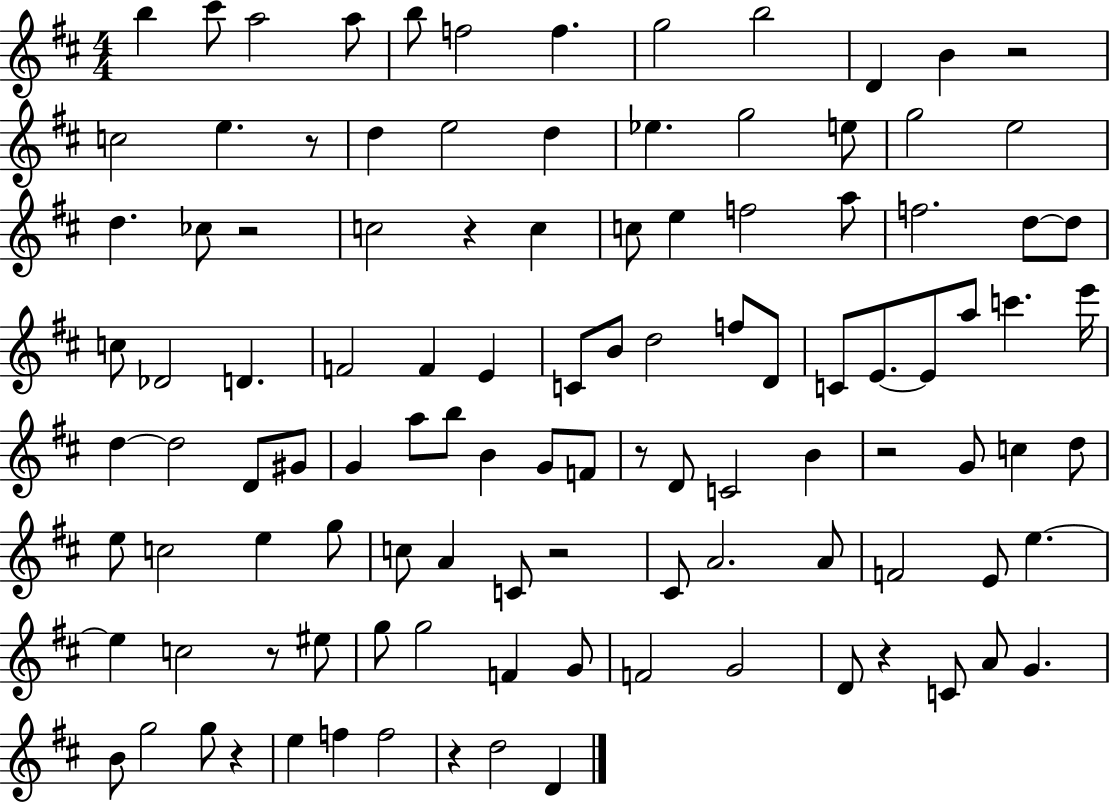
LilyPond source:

{
  \clef treble
  \numericTimeSignature
  \time 4/4
  \key d \major
  b''4 cis'''8 a''2 a''8 | b''8 f''2 f''4. | g''2 b''2 | d'4 b'4 r2 | \break c''2 e''4. r8 | d''4 e''2 d''4 | ees''4. g''2 e''8 | g''2 e''2 | \break d''4. ces''8 r2 | c''2 r4 c''4 | c''8 e''4 f''2 a''8 | f''2. d''8~ d''8 | \break c''8 des'2 d'4. | f'2 f'4 e'4 | c'8 b'8 d''2 f''8 d'8 | c'8 e'8.~ e'8 a''8 c'''4. e'''16 | \break d''4~ d''2 d'8 gis'8 | g'4 a''8 b''8 b'4 g'8 f'8 | r8 d'8 c'2 b'4 | r2 g'8 c''4 d''8 | \break e''8 c''2 e''4 g''8 | c''8 a'4 c'8 r2 | cis'8 a'2. a'8 | f'2 e'8 e''4.~ | \break e''4 c''2 r8 eis''8 | g''8 g''2 f'4 g'8 | f'2 g'2 | d'8 r4 c'8 a'8 g'4. | \break b'8 g''2 g''8 r4 | e''4 f''4 f''2 | r4 d''2 d'4 | \bar "|."
}